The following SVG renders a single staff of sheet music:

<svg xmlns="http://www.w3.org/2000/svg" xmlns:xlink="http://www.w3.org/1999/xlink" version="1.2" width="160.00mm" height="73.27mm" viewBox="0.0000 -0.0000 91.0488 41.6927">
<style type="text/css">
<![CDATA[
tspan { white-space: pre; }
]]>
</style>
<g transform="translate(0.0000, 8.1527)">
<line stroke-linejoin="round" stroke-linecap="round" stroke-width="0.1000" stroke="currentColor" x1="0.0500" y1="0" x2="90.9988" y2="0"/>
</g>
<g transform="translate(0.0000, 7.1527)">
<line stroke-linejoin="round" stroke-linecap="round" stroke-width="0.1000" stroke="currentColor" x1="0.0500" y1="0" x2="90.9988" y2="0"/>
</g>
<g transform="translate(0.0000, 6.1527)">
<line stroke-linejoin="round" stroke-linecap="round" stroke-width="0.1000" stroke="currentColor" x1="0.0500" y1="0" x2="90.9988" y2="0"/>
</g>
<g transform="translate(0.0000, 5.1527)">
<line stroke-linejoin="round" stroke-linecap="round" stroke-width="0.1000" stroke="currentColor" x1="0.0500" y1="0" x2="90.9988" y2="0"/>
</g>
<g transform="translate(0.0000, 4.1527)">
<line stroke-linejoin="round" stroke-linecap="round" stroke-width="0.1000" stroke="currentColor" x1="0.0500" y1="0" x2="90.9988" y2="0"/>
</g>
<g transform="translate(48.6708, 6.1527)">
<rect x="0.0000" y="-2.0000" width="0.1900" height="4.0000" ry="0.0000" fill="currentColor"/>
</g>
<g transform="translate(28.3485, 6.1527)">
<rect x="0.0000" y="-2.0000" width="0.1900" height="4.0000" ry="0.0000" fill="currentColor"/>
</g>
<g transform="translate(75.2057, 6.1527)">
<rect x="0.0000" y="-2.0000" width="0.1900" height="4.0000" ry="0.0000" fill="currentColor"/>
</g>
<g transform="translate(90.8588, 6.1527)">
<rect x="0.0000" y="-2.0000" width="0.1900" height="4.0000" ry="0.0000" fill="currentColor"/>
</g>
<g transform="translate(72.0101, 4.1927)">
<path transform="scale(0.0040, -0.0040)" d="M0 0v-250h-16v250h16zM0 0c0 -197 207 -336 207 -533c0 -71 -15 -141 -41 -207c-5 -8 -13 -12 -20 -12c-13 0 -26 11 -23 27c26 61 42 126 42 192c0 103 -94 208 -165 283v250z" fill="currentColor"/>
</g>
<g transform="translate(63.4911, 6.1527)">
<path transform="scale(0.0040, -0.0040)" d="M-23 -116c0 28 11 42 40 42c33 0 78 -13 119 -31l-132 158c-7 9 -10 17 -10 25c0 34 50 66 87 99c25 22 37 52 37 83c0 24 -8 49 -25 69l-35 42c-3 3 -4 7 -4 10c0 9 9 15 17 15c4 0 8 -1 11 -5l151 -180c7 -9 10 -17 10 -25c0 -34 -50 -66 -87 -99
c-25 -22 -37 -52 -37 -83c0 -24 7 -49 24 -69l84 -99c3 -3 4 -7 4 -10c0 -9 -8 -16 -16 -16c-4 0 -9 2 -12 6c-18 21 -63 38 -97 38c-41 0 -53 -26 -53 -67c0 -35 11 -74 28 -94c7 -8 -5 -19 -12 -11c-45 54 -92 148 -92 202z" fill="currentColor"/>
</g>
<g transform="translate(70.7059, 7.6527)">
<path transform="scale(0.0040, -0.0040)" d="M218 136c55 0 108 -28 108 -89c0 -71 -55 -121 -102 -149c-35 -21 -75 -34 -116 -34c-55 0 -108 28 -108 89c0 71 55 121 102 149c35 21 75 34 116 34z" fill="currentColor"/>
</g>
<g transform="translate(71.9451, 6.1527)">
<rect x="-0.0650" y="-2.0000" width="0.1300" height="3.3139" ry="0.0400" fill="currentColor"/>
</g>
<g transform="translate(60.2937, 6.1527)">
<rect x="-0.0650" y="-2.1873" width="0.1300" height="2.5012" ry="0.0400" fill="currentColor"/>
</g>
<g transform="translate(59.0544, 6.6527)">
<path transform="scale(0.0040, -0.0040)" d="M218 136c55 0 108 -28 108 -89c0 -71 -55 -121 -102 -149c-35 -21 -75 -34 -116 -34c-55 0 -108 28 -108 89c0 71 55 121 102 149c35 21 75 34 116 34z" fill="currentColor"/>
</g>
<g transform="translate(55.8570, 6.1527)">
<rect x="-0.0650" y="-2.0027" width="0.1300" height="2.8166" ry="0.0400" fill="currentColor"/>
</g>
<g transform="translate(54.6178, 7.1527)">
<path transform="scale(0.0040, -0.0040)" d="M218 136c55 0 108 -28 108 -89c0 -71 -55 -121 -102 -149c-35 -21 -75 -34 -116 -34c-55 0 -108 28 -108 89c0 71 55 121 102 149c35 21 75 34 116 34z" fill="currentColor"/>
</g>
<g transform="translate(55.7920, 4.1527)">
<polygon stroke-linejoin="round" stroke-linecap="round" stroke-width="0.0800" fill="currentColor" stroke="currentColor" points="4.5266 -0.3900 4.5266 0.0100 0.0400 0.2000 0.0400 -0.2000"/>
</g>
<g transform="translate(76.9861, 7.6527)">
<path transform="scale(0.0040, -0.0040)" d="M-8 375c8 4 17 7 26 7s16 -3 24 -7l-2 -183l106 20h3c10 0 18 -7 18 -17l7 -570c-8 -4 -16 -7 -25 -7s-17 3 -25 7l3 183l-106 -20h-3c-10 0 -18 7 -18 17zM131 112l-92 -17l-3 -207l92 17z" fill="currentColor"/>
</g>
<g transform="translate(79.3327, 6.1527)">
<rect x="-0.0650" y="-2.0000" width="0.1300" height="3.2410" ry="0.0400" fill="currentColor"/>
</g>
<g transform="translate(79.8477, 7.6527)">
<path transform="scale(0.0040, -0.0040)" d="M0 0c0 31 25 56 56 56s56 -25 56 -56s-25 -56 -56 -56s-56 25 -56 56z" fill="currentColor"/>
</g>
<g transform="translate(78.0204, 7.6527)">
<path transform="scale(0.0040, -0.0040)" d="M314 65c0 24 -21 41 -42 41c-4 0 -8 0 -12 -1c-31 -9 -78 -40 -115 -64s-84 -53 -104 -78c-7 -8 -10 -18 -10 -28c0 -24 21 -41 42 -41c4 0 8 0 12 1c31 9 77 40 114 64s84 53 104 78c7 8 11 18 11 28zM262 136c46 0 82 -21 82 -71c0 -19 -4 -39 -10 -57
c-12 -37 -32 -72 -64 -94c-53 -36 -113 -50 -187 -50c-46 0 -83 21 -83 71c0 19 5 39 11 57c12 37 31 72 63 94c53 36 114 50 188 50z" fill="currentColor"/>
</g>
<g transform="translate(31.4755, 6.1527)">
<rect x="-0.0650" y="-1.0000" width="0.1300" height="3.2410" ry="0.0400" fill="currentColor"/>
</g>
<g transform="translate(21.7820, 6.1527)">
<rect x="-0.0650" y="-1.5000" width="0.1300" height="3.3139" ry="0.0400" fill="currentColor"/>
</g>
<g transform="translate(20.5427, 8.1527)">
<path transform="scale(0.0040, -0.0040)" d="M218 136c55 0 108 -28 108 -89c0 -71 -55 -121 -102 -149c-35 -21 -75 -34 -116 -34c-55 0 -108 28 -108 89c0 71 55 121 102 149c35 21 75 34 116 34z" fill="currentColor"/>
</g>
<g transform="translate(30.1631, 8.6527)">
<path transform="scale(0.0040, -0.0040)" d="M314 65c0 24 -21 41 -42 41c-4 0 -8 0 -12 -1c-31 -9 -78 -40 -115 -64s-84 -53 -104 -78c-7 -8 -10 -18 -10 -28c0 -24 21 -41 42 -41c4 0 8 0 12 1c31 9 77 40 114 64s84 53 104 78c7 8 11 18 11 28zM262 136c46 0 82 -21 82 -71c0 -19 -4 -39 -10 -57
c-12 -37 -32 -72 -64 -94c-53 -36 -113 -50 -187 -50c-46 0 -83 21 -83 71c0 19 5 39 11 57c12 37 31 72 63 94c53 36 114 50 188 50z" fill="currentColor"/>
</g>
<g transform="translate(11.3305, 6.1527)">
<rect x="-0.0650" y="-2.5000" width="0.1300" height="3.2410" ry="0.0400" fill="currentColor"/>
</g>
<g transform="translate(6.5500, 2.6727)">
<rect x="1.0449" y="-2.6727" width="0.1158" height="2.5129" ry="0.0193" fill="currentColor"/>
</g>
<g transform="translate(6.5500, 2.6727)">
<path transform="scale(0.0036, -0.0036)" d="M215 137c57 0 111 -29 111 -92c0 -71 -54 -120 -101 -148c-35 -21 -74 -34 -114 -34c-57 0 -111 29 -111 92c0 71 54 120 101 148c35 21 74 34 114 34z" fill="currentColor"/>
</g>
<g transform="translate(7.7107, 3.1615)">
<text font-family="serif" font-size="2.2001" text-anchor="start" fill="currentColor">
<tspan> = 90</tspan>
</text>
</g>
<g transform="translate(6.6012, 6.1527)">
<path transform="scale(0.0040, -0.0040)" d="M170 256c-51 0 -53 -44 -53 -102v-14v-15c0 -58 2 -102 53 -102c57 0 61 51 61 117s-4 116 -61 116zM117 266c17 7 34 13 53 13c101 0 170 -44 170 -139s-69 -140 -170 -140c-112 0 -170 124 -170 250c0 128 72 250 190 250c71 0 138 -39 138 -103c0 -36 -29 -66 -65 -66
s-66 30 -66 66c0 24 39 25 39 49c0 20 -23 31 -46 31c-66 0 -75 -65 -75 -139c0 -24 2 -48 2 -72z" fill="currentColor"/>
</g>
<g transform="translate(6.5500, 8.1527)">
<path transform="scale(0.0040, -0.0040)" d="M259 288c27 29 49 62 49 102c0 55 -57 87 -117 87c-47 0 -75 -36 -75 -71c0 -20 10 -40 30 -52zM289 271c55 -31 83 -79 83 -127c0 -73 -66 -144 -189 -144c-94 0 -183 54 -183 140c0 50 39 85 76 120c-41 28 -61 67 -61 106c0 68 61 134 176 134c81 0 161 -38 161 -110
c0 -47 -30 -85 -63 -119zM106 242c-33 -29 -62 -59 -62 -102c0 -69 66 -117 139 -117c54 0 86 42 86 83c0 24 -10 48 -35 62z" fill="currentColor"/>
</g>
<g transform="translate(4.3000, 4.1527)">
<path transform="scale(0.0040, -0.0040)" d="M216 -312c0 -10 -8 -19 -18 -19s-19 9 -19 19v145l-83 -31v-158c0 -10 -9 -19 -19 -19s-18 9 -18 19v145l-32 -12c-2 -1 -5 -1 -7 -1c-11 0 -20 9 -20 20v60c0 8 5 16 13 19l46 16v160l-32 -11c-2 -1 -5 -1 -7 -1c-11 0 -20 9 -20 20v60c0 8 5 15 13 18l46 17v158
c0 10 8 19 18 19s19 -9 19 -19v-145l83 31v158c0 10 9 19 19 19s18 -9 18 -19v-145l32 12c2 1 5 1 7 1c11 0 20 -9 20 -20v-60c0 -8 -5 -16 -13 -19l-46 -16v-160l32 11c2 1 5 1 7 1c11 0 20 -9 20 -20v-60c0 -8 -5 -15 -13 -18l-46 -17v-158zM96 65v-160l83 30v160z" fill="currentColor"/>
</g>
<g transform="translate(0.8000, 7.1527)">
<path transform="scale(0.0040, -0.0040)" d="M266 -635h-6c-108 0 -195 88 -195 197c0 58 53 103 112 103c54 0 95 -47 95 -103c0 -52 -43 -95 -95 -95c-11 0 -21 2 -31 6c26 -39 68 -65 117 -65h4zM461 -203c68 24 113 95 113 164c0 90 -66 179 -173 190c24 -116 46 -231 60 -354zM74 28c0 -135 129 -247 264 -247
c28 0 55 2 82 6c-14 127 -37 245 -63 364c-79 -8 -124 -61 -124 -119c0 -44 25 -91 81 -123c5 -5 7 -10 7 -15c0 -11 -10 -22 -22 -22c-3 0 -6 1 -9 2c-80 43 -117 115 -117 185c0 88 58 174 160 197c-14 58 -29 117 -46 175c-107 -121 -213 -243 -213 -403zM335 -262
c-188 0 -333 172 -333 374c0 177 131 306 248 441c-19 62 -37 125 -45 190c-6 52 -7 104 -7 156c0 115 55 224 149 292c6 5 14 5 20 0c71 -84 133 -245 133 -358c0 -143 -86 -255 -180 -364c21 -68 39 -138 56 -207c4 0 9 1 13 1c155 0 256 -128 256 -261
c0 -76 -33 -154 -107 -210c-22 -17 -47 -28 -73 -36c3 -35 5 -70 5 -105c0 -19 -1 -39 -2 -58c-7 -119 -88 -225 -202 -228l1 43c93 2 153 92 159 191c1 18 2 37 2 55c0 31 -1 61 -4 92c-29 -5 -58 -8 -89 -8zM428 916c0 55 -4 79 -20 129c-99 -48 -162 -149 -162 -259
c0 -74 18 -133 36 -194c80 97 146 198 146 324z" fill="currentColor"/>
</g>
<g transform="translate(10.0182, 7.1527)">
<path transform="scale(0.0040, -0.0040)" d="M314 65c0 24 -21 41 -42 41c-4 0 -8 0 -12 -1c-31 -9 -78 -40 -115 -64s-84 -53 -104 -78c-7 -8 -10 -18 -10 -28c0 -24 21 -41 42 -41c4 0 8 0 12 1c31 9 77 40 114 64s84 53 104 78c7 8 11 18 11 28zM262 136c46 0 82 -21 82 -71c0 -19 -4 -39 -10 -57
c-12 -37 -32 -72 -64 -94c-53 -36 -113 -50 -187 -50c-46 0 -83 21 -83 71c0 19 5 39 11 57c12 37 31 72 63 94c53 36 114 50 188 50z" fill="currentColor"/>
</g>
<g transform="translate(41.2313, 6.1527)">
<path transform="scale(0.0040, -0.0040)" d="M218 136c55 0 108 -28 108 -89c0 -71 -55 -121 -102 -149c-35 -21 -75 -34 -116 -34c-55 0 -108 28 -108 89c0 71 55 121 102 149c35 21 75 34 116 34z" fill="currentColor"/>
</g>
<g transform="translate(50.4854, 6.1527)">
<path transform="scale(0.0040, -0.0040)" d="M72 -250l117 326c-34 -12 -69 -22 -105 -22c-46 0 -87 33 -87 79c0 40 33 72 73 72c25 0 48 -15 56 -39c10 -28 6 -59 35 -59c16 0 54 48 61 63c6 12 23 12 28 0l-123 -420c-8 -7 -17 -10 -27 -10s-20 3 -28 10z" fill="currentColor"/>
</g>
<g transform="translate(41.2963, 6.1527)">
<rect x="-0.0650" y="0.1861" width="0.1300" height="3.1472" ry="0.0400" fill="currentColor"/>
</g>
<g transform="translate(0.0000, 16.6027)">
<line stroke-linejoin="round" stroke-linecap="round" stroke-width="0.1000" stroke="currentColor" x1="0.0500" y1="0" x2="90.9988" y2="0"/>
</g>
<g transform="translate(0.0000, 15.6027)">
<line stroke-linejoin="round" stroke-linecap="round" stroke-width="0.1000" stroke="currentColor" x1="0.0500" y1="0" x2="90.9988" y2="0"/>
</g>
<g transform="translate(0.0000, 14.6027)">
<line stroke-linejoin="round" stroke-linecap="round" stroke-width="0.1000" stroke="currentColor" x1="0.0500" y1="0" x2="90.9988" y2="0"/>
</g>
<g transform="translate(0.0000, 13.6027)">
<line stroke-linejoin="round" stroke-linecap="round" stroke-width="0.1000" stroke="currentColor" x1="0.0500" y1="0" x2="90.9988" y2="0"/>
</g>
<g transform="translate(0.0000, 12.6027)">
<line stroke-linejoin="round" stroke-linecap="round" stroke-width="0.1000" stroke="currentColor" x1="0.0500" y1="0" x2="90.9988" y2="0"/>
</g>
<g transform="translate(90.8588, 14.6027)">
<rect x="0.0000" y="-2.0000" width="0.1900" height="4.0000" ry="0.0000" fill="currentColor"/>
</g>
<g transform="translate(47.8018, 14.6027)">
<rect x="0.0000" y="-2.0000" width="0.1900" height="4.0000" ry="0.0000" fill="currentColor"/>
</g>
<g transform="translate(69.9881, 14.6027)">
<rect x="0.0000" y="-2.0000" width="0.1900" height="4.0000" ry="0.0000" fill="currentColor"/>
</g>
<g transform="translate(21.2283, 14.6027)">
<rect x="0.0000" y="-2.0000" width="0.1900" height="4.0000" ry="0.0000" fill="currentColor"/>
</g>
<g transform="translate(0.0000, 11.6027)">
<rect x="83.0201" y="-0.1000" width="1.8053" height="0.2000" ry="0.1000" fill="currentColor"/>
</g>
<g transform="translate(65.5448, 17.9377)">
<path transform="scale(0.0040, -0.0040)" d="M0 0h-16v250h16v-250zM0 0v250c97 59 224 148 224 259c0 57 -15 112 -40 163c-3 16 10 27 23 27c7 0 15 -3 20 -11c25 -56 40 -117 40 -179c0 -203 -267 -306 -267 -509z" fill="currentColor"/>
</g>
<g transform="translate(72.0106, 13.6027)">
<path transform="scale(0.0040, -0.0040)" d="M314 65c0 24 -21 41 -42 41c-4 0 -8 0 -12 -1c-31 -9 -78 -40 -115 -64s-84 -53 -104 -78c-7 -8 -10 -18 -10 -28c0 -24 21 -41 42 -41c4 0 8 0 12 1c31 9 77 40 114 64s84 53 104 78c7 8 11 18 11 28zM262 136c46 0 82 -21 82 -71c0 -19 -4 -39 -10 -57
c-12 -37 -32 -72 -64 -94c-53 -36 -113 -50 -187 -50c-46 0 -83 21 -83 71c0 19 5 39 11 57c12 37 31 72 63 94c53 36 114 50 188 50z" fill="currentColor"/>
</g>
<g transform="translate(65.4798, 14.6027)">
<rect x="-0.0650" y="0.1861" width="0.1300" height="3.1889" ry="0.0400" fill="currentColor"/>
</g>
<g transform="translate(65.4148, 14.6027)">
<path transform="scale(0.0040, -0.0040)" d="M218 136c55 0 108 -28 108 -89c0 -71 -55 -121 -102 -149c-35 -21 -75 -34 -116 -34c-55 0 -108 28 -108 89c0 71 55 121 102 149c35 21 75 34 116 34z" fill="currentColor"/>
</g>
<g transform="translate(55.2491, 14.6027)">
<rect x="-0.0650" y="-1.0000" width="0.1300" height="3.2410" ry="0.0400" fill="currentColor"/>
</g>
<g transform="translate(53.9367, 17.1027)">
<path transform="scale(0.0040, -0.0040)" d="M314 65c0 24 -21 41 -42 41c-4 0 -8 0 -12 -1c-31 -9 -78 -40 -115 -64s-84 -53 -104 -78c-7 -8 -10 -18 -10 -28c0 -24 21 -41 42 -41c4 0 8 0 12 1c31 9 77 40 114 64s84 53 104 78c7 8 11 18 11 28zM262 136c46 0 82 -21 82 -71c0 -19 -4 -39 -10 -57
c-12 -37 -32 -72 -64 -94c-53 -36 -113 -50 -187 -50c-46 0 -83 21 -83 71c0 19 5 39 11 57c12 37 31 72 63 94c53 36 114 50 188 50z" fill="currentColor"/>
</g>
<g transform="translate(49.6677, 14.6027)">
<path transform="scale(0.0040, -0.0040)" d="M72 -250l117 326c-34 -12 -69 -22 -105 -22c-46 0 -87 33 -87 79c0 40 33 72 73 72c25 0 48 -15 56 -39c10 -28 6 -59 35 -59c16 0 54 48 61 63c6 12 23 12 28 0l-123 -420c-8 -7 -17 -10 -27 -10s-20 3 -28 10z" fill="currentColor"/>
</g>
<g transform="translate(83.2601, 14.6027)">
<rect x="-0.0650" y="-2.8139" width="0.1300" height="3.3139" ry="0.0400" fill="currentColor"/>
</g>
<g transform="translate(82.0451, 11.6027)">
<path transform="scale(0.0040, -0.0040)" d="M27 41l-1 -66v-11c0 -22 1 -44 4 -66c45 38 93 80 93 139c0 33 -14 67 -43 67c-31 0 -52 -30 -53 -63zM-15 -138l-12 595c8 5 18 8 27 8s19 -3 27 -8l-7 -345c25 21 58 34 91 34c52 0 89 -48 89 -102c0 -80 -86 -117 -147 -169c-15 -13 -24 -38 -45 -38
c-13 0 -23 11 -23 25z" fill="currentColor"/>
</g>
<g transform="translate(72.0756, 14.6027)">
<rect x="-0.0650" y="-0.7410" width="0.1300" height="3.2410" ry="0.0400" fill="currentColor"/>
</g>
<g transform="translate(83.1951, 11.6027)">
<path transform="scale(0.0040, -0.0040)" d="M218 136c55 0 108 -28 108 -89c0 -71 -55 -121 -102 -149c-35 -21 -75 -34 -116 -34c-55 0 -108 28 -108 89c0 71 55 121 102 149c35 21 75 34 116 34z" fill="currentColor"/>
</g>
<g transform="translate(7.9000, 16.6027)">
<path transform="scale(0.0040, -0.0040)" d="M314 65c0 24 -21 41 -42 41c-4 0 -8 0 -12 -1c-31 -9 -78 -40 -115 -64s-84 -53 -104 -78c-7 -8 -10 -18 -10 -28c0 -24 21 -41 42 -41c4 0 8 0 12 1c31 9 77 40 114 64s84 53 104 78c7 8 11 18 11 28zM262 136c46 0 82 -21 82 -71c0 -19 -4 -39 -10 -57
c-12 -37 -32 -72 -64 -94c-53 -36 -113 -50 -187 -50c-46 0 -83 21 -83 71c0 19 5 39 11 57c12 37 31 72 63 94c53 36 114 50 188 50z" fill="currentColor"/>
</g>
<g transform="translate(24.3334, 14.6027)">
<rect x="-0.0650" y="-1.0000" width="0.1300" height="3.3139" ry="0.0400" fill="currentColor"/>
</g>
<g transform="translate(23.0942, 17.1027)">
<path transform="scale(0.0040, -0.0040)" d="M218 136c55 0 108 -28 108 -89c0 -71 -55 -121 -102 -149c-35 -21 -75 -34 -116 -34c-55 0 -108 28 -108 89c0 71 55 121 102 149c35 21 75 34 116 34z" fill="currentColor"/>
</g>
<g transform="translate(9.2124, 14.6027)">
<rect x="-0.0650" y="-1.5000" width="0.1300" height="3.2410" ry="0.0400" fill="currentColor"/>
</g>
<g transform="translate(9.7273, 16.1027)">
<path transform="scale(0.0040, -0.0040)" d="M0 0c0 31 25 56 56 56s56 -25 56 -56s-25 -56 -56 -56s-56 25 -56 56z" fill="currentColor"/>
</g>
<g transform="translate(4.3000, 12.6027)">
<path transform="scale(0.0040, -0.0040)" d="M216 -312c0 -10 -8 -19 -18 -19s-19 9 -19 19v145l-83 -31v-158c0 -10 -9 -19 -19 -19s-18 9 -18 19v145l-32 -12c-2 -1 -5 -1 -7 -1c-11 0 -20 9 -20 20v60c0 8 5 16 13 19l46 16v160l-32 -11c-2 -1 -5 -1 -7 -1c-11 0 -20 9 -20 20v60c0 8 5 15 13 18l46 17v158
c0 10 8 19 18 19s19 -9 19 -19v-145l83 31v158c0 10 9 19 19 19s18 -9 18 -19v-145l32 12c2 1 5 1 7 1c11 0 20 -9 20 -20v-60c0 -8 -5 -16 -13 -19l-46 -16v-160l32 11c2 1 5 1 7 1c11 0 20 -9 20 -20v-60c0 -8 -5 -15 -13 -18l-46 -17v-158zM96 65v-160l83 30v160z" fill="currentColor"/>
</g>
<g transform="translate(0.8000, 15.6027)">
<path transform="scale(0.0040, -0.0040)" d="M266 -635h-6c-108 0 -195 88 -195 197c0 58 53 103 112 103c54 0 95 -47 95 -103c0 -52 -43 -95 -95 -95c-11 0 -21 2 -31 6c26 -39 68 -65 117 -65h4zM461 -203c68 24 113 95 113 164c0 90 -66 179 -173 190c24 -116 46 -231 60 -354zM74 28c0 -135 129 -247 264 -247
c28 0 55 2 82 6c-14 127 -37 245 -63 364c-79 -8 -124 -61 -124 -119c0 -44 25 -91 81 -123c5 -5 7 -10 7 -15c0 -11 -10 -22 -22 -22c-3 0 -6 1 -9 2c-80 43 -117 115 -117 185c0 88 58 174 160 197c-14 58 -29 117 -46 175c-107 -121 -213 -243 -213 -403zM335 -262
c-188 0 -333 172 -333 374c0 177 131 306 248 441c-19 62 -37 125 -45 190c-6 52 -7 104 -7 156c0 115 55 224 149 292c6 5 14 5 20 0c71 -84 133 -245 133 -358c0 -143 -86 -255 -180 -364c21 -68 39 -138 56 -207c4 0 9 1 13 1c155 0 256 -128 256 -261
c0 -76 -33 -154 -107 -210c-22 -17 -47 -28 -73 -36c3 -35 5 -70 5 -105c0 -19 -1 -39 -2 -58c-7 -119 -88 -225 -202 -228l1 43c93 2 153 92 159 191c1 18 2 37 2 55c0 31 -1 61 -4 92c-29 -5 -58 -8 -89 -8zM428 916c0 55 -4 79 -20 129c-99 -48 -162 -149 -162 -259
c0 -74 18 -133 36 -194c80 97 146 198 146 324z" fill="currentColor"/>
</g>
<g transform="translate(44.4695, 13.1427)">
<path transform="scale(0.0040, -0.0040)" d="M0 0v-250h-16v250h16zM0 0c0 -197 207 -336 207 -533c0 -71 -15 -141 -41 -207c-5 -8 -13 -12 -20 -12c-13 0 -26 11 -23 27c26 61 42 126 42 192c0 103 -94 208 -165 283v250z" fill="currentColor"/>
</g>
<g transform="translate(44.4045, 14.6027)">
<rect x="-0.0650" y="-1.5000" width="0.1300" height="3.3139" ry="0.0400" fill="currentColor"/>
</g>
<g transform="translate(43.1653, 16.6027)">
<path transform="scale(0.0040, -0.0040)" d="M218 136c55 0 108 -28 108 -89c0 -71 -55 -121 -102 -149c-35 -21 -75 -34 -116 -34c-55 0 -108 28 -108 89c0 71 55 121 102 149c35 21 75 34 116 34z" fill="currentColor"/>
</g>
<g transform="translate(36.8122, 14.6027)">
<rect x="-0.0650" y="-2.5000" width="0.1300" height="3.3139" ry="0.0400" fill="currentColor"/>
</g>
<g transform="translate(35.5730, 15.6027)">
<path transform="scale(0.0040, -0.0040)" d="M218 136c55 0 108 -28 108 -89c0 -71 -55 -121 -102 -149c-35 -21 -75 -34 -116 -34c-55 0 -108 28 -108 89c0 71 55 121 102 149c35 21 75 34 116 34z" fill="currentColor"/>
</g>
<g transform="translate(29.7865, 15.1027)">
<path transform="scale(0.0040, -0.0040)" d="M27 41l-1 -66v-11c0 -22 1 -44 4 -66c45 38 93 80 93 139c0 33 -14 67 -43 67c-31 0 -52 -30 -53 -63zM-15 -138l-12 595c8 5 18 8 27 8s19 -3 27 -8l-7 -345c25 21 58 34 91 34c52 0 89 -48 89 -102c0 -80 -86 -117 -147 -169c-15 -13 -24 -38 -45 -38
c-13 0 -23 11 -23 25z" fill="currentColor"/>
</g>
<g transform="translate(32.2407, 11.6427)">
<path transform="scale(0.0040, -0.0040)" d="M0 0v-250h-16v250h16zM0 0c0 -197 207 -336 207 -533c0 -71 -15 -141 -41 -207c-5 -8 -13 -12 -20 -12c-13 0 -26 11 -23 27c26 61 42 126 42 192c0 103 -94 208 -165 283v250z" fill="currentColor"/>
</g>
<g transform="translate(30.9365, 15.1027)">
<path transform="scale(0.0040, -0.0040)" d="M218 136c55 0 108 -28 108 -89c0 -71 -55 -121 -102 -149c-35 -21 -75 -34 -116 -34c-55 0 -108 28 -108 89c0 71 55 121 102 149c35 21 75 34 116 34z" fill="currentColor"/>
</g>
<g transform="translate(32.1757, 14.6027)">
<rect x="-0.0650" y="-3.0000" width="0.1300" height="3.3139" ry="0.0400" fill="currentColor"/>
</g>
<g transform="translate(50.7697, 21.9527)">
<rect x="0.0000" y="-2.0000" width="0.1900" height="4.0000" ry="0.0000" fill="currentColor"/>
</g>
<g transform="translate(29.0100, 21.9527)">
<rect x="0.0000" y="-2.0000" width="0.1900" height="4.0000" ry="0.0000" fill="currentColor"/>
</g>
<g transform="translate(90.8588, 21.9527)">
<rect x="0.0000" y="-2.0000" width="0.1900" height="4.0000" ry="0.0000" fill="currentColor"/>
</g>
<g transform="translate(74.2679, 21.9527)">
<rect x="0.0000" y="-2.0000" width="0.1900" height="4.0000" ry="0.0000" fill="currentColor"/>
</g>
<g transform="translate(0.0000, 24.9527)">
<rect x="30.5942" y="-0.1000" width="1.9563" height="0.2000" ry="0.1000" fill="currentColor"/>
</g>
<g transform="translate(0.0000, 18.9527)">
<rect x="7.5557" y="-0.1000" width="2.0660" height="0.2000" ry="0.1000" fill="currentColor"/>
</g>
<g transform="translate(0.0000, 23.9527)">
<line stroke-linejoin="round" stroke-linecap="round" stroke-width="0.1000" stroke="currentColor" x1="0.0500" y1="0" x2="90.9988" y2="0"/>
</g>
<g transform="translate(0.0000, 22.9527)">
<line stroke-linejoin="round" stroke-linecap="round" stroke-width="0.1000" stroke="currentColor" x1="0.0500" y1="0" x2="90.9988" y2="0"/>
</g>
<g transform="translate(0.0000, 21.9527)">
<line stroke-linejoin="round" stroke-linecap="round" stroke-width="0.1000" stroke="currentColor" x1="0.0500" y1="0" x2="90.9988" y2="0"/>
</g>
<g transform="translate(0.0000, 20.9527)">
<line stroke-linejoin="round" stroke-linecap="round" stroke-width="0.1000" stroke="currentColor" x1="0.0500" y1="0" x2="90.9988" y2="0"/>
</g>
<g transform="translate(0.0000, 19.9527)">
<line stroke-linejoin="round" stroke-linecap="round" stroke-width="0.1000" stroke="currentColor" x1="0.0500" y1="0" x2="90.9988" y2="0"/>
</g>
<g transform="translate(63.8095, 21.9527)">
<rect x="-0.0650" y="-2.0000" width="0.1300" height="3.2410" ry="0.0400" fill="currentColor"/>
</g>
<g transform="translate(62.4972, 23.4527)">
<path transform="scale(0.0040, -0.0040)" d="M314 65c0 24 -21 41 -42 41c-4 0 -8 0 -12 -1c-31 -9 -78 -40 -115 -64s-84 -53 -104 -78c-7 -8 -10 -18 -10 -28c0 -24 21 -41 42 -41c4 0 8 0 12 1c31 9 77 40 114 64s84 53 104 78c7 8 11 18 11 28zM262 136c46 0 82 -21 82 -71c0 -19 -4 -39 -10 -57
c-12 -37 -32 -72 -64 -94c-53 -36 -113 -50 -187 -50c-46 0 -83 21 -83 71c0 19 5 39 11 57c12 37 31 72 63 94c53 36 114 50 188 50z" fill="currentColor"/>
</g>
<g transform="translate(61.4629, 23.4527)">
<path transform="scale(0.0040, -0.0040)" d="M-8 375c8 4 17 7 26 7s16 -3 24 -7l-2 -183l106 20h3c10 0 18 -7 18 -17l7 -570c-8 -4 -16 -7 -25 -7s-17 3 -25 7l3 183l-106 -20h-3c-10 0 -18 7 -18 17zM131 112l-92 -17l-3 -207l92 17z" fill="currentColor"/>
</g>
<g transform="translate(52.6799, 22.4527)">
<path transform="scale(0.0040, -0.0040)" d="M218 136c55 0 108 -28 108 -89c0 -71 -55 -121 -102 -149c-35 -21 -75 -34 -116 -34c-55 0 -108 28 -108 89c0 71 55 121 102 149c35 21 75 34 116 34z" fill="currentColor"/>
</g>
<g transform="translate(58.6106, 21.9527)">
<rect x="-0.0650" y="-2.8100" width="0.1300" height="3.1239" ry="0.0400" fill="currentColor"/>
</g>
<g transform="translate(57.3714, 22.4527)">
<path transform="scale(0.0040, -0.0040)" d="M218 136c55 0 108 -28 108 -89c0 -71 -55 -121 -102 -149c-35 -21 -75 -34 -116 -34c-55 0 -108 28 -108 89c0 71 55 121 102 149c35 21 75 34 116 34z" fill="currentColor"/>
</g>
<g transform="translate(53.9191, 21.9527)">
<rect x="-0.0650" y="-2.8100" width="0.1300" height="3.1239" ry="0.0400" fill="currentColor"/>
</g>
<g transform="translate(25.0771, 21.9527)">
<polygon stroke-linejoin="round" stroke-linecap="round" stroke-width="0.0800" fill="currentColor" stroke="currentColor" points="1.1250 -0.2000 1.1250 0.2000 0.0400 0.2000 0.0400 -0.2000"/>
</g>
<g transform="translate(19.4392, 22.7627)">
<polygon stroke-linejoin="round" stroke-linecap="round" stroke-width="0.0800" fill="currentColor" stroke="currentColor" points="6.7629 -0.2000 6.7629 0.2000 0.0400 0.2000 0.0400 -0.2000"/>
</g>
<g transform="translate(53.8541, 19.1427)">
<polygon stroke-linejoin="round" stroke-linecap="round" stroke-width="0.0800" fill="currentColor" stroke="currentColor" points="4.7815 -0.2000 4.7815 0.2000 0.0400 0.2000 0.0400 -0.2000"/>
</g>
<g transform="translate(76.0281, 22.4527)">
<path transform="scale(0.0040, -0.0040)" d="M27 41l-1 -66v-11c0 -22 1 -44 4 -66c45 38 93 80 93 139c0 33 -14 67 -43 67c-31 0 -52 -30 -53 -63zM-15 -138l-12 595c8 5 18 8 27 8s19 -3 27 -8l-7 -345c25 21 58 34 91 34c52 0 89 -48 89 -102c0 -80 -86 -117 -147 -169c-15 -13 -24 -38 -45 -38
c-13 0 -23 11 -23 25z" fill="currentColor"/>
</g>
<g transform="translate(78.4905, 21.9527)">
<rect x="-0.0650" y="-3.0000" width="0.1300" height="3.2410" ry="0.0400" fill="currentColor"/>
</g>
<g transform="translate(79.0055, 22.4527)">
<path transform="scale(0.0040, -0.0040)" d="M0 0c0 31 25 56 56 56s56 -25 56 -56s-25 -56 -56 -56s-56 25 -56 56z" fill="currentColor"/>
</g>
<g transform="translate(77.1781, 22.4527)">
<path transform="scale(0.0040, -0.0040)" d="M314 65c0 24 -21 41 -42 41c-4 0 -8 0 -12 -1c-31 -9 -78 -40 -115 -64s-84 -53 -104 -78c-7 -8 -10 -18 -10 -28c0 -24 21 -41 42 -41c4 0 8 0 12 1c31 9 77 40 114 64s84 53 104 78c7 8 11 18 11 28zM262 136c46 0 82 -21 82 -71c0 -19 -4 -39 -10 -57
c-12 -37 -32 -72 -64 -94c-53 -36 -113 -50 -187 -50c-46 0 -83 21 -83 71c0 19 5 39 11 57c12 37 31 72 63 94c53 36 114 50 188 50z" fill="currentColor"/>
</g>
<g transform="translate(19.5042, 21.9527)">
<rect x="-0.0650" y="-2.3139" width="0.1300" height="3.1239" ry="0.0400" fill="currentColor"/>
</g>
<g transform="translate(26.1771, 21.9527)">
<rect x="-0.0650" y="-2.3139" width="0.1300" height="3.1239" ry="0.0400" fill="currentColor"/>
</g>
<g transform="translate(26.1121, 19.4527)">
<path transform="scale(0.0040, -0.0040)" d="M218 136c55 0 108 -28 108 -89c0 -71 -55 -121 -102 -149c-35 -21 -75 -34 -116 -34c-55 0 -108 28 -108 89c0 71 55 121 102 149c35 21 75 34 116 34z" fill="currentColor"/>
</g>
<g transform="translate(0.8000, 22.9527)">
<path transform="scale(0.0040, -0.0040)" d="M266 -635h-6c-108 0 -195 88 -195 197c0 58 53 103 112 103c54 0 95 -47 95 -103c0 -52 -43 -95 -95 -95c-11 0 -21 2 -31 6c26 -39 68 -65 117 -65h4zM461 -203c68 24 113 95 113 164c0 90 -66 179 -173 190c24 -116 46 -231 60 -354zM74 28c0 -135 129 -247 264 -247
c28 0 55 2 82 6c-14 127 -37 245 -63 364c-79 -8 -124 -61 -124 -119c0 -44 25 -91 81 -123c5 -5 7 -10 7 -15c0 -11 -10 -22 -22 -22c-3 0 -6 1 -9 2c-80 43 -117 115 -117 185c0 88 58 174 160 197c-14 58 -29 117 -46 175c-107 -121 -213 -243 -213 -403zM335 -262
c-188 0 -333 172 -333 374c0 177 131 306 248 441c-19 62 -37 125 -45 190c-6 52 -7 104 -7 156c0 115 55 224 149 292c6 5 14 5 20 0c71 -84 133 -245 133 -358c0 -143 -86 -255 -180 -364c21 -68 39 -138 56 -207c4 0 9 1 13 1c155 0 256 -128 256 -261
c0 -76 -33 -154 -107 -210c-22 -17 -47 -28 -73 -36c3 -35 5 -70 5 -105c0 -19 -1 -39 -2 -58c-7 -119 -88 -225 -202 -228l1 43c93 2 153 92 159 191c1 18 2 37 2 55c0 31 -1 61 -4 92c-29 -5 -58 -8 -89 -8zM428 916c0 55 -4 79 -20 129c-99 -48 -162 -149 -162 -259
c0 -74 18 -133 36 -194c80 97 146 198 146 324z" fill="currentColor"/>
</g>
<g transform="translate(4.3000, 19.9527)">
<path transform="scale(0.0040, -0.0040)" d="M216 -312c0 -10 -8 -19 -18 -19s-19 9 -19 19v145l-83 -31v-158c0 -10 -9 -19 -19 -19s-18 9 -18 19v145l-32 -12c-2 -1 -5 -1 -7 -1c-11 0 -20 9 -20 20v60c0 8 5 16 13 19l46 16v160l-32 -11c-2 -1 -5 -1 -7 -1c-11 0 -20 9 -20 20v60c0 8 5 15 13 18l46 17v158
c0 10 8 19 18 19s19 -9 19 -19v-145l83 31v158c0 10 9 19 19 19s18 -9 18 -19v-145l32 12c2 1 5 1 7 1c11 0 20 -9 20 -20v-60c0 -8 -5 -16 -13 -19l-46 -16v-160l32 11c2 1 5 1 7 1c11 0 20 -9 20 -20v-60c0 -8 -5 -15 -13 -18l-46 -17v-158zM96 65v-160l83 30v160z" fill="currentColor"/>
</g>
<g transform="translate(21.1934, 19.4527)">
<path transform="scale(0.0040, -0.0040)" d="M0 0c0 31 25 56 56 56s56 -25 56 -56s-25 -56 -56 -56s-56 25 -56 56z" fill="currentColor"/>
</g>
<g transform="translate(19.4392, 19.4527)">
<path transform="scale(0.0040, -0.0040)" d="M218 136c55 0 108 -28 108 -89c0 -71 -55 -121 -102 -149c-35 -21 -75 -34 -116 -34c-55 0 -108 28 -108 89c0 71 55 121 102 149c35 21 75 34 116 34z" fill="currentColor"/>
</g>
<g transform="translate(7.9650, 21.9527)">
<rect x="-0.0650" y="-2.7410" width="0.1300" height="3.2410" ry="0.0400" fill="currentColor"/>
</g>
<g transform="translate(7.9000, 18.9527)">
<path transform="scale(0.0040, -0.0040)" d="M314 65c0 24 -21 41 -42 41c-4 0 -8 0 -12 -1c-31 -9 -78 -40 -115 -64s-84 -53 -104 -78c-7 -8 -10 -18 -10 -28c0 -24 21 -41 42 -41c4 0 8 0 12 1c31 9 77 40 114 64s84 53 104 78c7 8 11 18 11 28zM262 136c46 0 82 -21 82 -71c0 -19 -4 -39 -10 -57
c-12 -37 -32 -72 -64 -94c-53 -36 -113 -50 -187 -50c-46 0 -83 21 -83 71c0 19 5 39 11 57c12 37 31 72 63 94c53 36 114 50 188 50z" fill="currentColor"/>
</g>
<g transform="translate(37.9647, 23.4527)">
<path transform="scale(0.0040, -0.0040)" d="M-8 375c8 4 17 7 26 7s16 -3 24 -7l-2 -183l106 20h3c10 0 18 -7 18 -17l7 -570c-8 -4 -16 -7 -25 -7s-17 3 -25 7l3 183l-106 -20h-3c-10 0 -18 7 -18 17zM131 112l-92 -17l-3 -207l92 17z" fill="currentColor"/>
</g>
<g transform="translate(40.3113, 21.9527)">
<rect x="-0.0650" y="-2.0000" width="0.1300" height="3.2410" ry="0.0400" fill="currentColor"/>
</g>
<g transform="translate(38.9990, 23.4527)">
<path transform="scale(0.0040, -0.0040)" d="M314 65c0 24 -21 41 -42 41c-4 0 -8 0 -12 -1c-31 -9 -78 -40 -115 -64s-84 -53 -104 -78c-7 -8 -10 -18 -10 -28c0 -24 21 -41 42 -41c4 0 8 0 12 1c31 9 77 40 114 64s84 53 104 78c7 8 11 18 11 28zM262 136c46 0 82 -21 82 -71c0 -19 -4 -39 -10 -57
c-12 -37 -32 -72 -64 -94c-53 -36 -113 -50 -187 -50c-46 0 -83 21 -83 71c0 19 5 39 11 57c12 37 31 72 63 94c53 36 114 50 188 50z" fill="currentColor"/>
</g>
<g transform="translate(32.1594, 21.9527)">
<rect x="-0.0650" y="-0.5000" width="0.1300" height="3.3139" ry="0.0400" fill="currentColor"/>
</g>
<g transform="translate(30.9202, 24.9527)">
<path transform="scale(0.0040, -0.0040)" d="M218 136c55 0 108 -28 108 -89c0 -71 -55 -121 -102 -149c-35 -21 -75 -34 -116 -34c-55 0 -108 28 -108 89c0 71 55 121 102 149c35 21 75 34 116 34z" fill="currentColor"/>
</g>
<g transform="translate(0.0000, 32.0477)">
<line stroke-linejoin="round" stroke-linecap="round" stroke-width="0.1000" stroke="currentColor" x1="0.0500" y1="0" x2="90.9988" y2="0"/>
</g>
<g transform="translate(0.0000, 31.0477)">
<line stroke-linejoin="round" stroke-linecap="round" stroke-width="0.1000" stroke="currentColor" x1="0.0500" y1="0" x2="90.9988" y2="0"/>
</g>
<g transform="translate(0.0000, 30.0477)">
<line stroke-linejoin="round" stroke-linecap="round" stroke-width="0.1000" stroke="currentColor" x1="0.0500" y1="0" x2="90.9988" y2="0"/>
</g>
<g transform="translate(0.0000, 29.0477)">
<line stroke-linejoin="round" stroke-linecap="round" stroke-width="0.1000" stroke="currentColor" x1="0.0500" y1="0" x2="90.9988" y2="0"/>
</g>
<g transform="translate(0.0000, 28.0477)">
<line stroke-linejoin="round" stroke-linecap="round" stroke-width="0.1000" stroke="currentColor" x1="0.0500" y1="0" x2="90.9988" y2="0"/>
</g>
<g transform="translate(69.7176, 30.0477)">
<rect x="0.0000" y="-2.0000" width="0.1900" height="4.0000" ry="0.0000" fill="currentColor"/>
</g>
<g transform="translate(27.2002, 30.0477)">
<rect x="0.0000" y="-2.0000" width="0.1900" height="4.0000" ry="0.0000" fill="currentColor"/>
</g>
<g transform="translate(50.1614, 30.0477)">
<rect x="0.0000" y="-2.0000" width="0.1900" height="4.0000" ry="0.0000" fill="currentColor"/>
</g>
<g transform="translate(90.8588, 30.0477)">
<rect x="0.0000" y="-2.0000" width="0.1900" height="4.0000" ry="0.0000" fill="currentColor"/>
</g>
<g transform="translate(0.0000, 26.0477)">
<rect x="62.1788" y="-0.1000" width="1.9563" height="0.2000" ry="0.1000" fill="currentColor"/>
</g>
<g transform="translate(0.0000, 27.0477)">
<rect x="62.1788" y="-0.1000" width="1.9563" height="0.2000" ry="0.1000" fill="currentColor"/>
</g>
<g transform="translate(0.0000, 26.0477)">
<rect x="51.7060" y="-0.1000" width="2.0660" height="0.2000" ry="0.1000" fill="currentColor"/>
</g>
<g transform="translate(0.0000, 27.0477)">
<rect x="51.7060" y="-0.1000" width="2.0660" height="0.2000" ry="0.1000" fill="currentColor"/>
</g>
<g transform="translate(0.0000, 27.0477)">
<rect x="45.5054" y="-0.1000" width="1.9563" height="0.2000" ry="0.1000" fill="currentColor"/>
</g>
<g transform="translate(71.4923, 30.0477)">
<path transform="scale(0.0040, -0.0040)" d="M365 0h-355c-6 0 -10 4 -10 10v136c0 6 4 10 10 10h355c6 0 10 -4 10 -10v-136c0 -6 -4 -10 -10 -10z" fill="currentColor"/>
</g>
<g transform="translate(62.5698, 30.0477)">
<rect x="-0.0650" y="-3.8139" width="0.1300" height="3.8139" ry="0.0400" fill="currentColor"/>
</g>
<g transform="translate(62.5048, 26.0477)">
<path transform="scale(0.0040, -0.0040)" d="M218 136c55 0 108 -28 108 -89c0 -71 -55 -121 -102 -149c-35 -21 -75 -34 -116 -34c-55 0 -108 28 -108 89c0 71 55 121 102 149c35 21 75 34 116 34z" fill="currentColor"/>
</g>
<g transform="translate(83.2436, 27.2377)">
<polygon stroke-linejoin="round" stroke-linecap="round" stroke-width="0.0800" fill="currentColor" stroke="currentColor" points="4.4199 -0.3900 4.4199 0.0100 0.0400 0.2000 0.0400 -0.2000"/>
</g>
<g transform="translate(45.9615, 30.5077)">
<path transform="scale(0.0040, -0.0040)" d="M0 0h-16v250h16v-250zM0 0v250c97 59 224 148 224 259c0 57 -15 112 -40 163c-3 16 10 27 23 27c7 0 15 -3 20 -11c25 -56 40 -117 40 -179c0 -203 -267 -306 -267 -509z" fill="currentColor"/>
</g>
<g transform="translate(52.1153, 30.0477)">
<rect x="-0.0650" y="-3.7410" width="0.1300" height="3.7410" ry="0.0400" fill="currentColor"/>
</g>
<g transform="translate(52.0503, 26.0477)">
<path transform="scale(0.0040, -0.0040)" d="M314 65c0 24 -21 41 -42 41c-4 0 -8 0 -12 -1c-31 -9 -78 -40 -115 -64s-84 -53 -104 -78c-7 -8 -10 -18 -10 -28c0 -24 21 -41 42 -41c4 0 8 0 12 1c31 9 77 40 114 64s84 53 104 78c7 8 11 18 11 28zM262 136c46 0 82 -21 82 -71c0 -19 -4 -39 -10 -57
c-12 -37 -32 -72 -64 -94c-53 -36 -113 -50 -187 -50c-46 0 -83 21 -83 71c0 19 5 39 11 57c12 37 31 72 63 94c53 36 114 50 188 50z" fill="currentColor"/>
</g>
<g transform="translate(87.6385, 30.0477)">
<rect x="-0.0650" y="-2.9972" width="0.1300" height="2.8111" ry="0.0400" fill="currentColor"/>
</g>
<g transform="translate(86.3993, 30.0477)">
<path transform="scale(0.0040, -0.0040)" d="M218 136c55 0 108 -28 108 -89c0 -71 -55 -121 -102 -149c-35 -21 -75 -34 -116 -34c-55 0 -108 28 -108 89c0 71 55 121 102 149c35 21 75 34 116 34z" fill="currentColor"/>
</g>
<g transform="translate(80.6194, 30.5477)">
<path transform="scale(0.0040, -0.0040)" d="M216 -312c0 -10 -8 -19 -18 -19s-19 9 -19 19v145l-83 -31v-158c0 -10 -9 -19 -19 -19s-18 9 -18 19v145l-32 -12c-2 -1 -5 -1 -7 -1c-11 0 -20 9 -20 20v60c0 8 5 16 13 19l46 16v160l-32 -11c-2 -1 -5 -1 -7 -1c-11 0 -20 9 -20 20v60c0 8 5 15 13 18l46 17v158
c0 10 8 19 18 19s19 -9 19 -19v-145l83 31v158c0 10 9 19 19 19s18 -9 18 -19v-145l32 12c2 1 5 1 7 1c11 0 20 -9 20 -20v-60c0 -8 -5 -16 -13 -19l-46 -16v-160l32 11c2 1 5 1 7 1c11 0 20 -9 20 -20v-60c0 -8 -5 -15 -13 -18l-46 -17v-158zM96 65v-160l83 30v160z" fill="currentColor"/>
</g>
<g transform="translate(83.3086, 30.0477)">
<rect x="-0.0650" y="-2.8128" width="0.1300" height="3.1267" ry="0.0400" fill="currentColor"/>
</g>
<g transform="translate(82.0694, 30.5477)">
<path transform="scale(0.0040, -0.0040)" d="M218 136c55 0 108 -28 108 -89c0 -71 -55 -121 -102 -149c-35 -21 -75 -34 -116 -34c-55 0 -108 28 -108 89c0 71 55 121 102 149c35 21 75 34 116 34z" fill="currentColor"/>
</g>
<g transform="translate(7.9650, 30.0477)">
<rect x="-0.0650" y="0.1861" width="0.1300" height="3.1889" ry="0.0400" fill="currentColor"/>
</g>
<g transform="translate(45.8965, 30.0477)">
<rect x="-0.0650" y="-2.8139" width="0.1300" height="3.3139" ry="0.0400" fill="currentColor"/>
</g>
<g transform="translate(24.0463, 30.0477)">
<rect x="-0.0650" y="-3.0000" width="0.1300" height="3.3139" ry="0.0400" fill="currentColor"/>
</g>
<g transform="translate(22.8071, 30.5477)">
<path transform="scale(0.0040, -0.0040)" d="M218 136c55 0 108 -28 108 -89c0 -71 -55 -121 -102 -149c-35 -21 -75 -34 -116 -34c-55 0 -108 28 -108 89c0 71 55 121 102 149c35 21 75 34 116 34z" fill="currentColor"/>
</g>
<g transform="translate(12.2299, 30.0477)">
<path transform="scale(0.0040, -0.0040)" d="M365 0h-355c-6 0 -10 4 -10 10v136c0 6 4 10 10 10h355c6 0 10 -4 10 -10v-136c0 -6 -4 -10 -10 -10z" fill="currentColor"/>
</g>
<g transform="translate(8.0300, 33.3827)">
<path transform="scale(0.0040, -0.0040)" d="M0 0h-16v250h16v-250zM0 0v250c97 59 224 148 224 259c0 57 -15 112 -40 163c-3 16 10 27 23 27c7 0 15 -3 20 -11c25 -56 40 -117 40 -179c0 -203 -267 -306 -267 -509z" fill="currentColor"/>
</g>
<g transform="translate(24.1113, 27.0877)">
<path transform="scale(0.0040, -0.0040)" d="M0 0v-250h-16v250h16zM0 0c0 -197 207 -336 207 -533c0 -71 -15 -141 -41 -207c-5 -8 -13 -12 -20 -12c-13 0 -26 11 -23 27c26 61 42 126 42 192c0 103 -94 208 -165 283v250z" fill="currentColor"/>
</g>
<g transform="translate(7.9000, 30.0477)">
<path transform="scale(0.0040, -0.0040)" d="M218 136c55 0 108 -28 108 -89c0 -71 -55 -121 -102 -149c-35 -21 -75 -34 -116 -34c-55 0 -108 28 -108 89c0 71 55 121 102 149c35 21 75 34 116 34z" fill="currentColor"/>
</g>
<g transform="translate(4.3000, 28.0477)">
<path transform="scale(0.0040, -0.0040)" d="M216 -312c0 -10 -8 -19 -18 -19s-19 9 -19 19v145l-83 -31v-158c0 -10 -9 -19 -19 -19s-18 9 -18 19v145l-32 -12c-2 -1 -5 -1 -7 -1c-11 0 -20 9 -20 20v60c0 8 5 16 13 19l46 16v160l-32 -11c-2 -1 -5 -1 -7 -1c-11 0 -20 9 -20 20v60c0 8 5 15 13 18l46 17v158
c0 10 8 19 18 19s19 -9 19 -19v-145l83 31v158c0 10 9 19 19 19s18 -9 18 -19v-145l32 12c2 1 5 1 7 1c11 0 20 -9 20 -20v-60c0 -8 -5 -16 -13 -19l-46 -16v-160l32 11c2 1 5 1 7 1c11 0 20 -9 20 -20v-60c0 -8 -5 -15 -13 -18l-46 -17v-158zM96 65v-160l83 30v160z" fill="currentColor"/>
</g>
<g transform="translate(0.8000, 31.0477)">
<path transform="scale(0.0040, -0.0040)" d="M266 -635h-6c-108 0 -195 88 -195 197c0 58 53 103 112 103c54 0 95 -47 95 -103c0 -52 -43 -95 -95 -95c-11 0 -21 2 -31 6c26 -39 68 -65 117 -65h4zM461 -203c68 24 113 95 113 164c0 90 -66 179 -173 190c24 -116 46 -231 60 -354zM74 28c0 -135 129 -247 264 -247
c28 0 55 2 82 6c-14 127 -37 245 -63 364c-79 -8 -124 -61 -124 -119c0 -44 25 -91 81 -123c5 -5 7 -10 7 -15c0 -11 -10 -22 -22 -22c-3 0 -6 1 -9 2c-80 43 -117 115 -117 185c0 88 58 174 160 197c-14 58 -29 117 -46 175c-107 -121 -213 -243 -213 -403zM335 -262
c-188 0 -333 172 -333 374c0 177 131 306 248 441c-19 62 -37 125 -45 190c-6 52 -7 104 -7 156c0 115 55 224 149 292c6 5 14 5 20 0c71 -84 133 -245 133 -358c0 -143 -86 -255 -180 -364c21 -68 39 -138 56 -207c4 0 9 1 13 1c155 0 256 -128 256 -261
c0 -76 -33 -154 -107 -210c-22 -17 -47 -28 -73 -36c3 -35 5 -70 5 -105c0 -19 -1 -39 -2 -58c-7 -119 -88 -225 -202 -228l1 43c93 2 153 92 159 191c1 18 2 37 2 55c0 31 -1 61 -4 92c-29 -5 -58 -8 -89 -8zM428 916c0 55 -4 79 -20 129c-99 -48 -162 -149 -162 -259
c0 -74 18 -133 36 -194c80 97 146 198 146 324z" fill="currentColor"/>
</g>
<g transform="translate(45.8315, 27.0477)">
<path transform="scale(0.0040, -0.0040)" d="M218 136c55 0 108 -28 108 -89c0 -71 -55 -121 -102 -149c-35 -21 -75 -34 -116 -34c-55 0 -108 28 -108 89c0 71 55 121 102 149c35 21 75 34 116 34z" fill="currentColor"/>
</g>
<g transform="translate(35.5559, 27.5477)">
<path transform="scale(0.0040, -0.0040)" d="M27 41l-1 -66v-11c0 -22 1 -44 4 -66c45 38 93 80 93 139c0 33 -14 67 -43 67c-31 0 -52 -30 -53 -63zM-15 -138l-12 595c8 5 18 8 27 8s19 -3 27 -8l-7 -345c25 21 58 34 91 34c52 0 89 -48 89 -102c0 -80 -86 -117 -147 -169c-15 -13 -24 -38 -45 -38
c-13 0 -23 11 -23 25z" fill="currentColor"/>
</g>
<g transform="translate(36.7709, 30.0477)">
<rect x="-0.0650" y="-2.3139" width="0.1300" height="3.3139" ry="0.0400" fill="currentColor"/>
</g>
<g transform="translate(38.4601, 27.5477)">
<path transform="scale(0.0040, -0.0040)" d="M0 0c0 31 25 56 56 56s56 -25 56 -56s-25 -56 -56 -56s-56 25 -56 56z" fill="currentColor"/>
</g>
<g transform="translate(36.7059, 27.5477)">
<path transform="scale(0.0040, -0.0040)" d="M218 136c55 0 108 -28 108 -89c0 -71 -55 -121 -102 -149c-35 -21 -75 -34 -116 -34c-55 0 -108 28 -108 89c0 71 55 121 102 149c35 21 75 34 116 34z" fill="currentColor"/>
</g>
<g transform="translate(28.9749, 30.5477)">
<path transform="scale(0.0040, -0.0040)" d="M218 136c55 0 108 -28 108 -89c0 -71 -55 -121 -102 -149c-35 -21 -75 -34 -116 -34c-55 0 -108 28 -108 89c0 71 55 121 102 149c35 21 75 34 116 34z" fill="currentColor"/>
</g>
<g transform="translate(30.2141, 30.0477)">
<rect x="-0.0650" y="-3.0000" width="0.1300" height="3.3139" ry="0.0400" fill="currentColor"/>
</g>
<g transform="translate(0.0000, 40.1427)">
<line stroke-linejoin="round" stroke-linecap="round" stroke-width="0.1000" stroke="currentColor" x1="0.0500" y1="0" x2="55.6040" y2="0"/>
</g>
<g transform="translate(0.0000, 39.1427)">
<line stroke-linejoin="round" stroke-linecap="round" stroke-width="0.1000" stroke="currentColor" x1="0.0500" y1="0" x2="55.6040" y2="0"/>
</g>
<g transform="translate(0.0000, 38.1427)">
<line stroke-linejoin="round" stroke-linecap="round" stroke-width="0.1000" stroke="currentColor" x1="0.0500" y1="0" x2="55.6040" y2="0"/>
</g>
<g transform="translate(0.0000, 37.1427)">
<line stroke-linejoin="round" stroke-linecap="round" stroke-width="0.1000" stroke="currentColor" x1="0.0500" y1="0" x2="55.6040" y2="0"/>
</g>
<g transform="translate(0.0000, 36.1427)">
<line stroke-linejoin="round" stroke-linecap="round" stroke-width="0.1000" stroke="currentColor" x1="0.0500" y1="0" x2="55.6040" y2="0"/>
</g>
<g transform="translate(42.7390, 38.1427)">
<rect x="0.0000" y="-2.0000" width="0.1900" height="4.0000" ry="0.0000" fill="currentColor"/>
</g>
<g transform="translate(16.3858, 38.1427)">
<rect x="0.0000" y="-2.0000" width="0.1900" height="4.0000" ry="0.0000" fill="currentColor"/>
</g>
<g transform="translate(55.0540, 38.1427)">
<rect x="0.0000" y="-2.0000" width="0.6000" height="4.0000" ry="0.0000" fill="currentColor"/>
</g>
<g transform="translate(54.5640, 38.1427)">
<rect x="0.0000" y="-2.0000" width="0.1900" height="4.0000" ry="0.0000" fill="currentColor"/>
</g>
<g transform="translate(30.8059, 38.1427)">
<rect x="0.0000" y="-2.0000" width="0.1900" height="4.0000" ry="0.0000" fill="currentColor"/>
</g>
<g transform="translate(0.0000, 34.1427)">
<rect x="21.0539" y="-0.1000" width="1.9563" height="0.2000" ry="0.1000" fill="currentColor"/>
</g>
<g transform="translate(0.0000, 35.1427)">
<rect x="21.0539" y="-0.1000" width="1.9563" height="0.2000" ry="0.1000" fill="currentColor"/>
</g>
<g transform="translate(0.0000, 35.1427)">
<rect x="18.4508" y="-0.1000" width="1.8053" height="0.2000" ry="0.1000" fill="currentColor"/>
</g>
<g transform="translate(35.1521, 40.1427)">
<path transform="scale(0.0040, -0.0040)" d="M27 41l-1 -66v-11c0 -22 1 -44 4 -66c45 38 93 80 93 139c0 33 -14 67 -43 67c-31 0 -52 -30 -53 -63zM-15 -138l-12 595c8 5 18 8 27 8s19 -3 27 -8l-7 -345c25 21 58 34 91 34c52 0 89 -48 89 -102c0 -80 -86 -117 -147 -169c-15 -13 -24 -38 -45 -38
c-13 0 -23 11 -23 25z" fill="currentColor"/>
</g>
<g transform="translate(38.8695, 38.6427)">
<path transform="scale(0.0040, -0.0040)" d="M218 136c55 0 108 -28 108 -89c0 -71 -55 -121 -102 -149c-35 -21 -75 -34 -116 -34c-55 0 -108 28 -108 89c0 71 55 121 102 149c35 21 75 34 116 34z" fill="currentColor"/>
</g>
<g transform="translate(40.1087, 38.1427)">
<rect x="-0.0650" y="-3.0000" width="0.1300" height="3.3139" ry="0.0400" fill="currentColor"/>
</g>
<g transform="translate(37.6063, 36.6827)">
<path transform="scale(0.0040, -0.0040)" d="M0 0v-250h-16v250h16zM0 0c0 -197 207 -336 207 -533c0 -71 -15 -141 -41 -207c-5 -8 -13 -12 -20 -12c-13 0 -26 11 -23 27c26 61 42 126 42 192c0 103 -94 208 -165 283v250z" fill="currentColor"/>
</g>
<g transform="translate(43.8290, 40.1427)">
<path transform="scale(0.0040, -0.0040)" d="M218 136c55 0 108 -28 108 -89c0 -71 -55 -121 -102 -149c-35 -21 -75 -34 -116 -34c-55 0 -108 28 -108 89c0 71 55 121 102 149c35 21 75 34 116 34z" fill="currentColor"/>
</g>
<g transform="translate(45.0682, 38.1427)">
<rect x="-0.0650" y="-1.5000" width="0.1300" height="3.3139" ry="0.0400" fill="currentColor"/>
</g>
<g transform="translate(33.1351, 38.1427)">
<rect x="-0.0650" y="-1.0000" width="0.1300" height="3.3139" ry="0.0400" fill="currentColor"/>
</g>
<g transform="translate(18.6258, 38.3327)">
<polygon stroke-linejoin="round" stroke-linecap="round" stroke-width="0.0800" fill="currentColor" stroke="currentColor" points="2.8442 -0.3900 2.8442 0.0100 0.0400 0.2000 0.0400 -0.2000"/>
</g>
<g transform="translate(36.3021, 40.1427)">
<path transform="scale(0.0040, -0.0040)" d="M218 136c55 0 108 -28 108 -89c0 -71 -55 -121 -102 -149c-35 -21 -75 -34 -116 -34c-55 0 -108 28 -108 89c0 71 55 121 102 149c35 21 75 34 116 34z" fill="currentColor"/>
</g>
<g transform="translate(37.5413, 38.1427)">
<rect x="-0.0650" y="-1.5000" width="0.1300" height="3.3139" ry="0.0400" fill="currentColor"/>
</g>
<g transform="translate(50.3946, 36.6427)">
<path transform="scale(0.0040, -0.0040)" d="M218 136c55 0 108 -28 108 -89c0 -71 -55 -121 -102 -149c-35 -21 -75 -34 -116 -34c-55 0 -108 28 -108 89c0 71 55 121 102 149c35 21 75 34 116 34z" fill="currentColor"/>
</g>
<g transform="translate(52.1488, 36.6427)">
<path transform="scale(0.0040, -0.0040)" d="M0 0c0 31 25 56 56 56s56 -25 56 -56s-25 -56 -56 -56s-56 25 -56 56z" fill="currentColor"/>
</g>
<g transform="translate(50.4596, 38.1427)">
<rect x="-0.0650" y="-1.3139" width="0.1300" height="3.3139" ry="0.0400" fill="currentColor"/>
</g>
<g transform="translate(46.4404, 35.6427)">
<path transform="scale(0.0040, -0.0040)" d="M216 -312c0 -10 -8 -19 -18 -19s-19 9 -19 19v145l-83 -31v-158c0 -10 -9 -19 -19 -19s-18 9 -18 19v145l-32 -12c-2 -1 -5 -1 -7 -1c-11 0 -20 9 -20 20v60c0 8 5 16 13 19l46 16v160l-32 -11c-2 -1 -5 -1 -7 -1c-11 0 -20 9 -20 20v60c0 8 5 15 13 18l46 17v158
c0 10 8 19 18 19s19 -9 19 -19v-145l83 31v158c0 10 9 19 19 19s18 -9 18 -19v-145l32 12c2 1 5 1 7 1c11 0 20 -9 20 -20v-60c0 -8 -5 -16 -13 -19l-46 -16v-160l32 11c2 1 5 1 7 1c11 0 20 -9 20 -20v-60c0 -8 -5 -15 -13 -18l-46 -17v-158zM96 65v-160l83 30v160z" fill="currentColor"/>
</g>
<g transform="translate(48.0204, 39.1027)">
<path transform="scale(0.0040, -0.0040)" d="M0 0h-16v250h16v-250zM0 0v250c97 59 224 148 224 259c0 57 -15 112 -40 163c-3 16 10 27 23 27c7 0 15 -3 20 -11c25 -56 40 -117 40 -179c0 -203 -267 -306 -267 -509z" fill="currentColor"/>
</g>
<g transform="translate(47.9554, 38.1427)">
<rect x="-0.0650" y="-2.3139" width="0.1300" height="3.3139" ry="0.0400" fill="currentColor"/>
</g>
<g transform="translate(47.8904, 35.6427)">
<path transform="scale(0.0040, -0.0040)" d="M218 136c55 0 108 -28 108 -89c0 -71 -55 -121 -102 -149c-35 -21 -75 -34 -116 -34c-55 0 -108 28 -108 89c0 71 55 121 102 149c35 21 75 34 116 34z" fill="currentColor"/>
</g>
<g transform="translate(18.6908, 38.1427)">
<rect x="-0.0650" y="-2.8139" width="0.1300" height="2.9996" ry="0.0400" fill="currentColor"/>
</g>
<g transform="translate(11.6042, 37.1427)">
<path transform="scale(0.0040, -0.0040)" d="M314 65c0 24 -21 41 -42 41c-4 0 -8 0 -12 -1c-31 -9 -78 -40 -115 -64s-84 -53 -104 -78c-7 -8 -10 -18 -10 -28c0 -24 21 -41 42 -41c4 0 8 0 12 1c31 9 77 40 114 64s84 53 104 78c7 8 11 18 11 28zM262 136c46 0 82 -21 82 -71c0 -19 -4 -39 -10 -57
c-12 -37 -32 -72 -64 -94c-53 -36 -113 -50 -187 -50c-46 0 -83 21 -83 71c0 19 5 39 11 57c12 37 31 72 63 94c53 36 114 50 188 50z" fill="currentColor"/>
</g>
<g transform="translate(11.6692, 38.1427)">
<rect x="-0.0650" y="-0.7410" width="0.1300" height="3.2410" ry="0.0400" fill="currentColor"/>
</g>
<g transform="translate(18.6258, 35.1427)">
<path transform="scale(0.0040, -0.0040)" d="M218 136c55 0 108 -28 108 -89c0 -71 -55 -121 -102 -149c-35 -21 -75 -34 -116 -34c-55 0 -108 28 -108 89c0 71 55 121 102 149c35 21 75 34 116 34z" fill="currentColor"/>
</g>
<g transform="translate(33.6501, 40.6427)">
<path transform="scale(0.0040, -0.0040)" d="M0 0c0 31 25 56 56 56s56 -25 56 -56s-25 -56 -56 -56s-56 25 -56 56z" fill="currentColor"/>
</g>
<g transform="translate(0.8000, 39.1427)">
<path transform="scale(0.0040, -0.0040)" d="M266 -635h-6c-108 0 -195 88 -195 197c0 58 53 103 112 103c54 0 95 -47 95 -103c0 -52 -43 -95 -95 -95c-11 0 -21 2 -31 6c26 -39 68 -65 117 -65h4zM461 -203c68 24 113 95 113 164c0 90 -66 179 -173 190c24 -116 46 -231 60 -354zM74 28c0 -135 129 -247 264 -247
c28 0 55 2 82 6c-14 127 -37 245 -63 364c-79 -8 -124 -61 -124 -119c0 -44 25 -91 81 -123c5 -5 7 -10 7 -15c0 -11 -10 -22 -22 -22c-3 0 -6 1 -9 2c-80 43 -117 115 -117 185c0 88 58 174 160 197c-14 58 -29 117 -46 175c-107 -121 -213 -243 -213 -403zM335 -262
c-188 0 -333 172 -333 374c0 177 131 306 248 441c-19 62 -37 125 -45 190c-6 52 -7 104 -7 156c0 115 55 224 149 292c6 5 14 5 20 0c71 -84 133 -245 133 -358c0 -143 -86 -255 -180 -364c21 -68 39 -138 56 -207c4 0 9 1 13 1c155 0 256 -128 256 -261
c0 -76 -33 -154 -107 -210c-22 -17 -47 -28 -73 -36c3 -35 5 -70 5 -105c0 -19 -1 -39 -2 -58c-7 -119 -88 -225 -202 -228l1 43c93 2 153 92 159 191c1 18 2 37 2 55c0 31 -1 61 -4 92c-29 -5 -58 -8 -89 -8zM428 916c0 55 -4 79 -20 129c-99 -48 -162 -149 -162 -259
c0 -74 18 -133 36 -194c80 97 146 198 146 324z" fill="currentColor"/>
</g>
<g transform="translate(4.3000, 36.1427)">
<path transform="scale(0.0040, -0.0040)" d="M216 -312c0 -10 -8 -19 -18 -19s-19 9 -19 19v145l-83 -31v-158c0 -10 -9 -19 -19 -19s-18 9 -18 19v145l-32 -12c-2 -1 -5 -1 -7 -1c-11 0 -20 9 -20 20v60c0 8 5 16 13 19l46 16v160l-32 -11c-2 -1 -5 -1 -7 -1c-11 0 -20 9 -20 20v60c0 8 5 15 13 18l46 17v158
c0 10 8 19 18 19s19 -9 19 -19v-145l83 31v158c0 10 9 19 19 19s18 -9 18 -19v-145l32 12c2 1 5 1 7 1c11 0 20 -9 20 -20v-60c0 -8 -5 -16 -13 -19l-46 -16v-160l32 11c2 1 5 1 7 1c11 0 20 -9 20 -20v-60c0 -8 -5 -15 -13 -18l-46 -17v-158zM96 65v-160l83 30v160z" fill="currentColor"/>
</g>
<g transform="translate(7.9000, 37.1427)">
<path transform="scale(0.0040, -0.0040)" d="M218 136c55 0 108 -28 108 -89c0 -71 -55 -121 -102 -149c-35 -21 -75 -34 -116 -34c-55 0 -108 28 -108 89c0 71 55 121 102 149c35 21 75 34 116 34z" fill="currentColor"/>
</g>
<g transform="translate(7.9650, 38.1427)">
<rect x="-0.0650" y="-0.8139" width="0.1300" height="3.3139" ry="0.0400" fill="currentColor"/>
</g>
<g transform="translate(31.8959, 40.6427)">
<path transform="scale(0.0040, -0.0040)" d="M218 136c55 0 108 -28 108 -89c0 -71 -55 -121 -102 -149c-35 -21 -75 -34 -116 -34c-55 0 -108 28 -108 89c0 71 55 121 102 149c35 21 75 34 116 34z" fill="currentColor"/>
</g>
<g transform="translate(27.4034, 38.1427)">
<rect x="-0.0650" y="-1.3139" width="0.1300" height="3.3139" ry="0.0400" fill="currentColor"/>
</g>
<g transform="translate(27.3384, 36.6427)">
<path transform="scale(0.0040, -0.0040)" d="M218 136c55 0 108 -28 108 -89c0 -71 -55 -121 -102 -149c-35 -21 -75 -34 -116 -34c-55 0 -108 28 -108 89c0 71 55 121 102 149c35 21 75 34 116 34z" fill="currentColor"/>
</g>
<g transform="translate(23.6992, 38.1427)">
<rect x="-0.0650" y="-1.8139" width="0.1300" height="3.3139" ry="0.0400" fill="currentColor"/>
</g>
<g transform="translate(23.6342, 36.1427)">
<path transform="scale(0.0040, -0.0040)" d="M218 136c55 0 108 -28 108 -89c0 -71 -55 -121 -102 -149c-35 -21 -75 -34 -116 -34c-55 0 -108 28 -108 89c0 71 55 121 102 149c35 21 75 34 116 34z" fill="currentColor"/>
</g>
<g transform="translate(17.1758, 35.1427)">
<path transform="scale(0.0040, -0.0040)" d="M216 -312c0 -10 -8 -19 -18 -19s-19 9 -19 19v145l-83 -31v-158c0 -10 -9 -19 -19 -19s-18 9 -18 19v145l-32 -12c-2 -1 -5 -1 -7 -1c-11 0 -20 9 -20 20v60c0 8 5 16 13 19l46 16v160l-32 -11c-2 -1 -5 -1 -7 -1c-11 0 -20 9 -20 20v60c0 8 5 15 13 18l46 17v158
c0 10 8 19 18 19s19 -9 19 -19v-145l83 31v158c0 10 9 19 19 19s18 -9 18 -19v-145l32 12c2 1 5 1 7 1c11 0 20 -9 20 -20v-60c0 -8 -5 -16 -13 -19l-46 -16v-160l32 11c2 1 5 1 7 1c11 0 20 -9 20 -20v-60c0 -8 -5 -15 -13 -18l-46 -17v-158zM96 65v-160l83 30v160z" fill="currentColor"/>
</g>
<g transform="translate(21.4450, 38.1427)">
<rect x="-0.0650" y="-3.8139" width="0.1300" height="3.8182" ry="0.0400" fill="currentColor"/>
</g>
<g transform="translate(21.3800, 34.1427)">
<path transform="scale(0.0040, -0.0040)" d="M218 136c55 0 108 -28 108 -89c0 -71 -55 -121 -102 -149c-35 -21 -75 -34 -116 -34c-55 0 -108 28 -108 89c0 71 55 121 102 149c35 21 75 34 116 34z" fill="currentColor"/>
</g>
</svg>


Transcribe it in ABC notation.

X:1
T:
M:6/8
L:1/8
Q:1/4=90
K:G
G4 E2 | D4 B2 | z G A z2 F | =F6 |
E6 | D2 _A G2 E | z D4 B | d4 _a2 |
a4 g3/2 g/2 | C2 =F4 | A A =F4 | _A6 |
B z4 A | A2 _g3 a | c'4 c'2 | z4 ^A B |
d2 d4 | ^a c' f2 e2 | D3 _E A2 | E2 ^g e3 |]